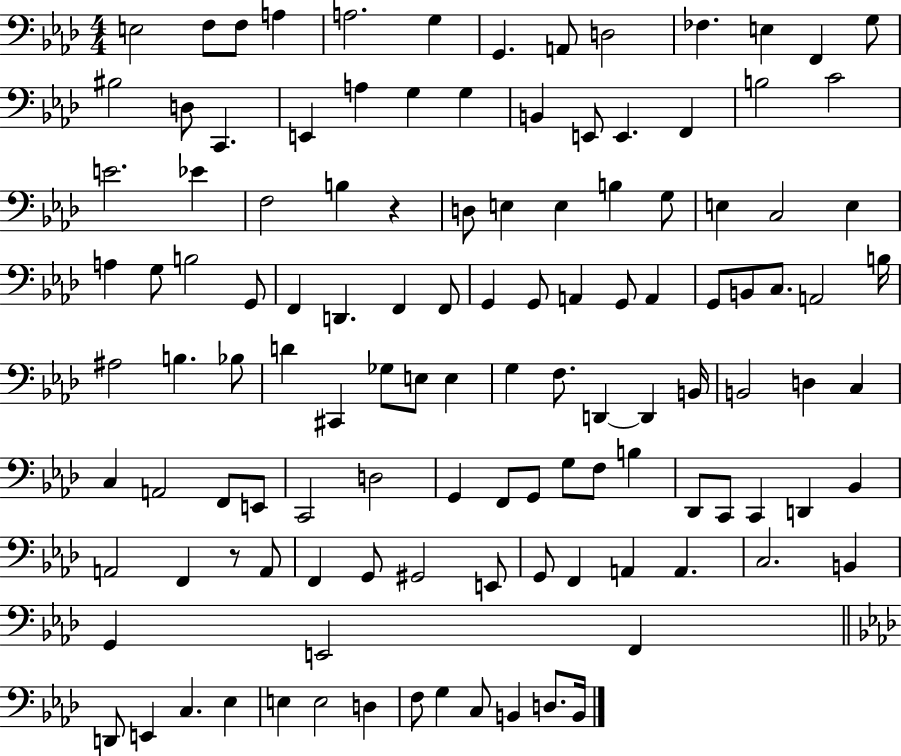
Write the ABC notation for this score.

X:1
T:
M:4/4
L:1/8
K:Ab clef=bass
=E,4 F, F, =A,2 | =A,6 G,2 | G,,3 =A,, =D,4 | _F,3 =E,2 =F,,2 G, |
^B,4 =D, C,,3 | =E,,2 =A,2 G,2 G,2 | =B,,2 =E,, =E,,3 F,,2 | =B,4 C4 |
=E6 _E2 | F,4 =B,2 z2 | =D, =E,2 =E,2 =B,2 G, | =E,2 C,4 =E,2 |
=A,2 G, =B,4 G,, | F,,2 =D,,3 F,,2 F,, | G,,2 G,, =A,,2 G,, =A,,2 | G,, =B,, C,3/2 =A,,4 =B,/2 |
^A,4 =B,3 _B, | =D2 ^C,,2 _G, =E, =E,2 | G,2 F,3/2 =D,,2- =D,,2 =B,,/2 | =B,,4 =D,2 C,2 |
C,2 =A,,4 F,, =E,, | C,,4 =D,4 | G,,2 F,, G,, G, F, =B,2 | D,, C,, C,,2 =D,,2 B,,2 |
=A,,4 F,,2 z =A,, | F,,2 G,, ^G,,4 =E,, | G,, F,,2 =A,,2 =A,,3 | C,6 =B,,2 |
G,,2 =E,,4 F,,2 ||
K:Ab clef=bass
=D,, =E,,2 C,3 _E,2 | =E,2 =E,4 =D,2 | F, G,2 C, =B,,2 =D,3/2 =B,,/2 |]